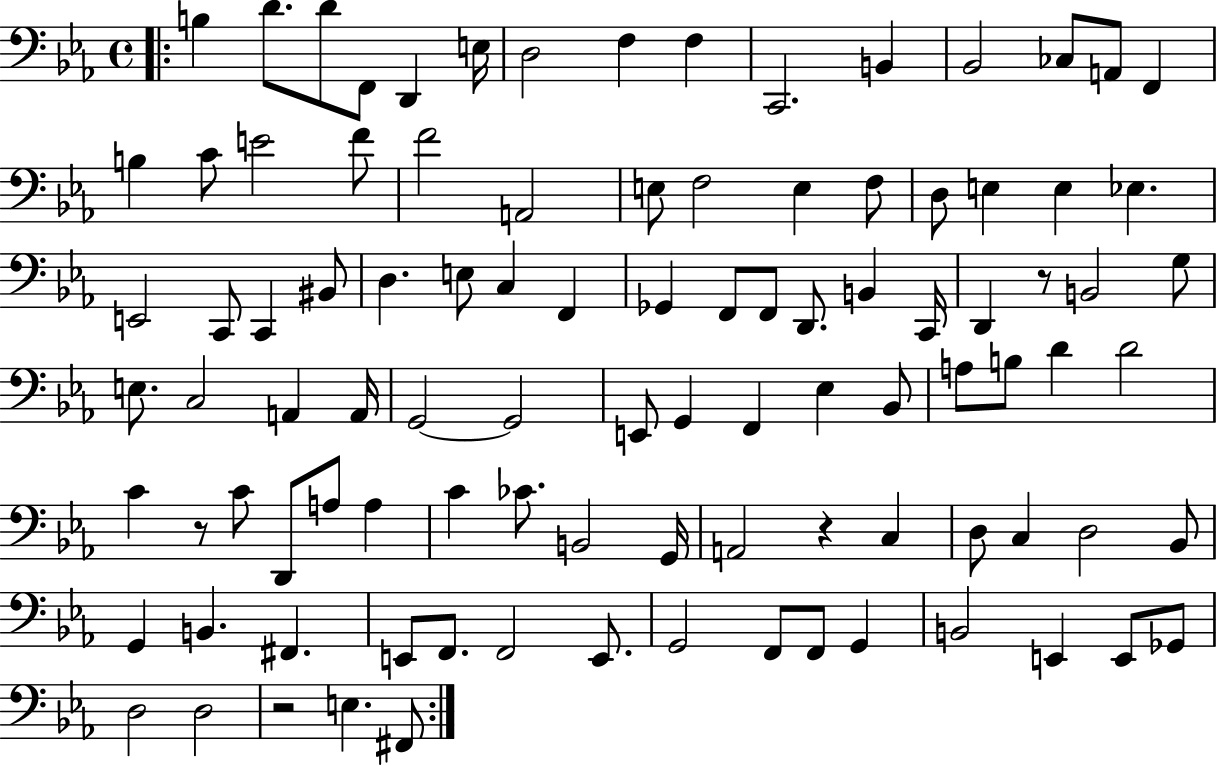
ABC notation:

X:1
T:
M:C
L:1/8
K:Eb clef=bass
|: =B,2 D3/2 D F,, D,,2 =E,/2 | D,4 F,2 F,2 | C,,6 =B,,2 | B,,4 _C, =A,, F,,2 |
=B,2 C =E4 F | F4 =A,,4 | =E, F,4 =E,2 F, | D, =E,2 =E,2 _E,3 |
=E,,4 C,, C,,2 ^B,, | D,3 =E, C,2 F,,2 | _G,,2 F,, F,, D,,3/2 =B,,2 C,,/2 | D,,2 z =B,,4 G, |
=E,3/2 C,4 =A,,2 =A,,/2 | G,,4- G,,4 | =E,, G,,2 F,,2 _E,2 B,, | =A, =B, D2 D4 |
C2 z C D,, =A, =A,2 | C2 _C3/2 =B,,4 G,,/2 | =A,,4 z2 C,2 | D, C,2 D,4 B,, |
G,,2 =B,,3 ^F,,3 | =E,, F,,3/2 F,,4 =E,,3/2 | G,,4 F,, F,, G,,2 | =B,,4 =E,,2 =E,, _G,, |
D,4 D,4 | z4 =E,3 ^F,, :|